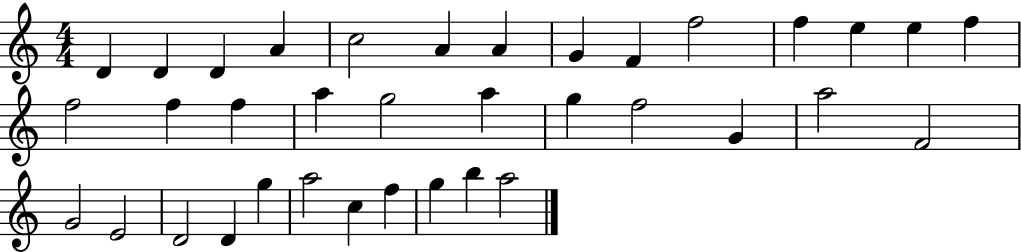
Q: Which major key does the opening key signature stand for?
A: C major